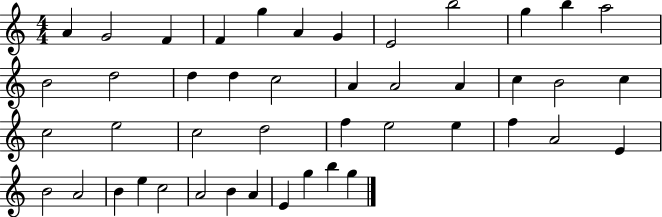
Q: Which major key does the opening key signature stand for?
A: C major